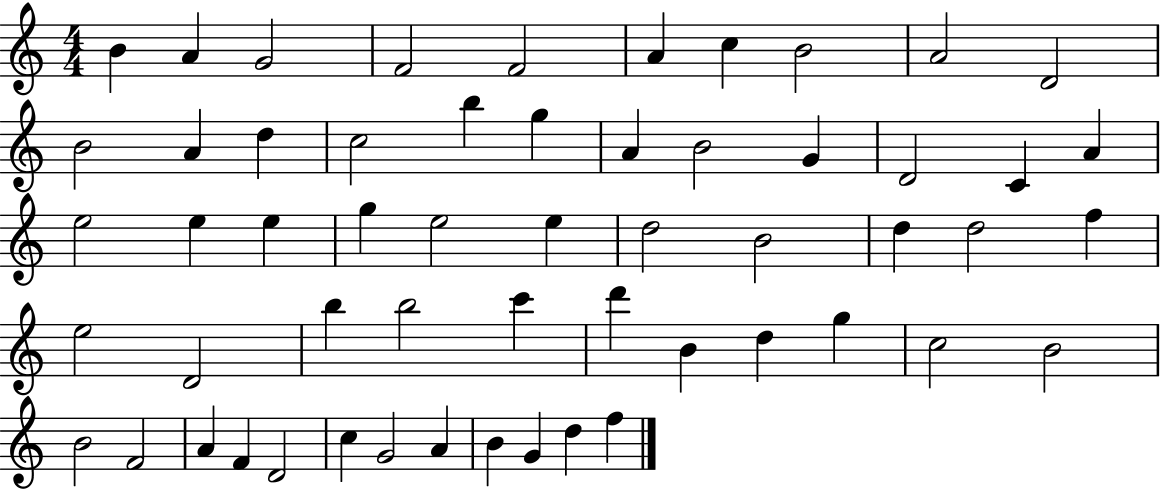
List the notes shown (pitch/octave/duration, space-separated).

B4/q A4/q G4/h F4/h F4/h A4/q C5/q B4/h A4/h D4/h B4/h A4/q D5/q C5/h B5/q G5/q A4/q B4/h G4/q D4/h C4/q A4/q E5/h E5/q E5/q G5/q E5/h E5/q D5/h B4/h D5/q D5/h F5/q E5/h D4/h B5/q B5/h C6/q D6/q B4/q D5/q G5/q C5/h B4/h B4/h F4/h A4/q F4/q D4/h C5/q G4/h A4/q B4/q G4/q D5/q F5/q